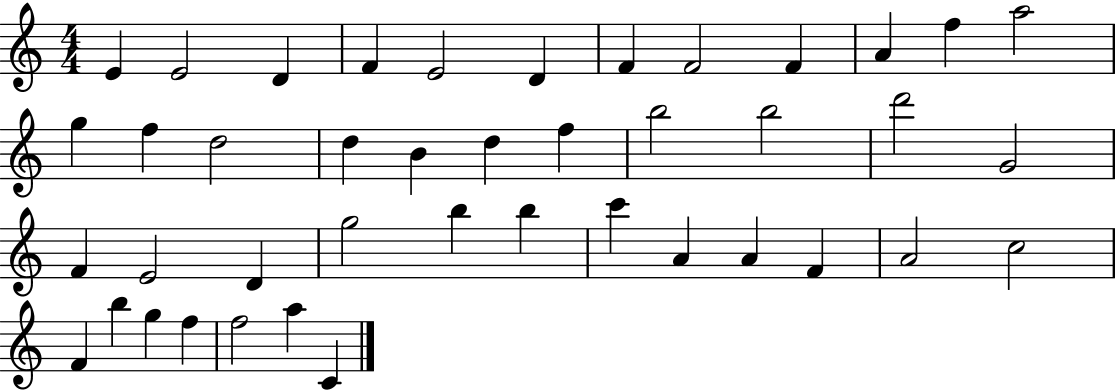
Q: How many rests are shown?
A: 0